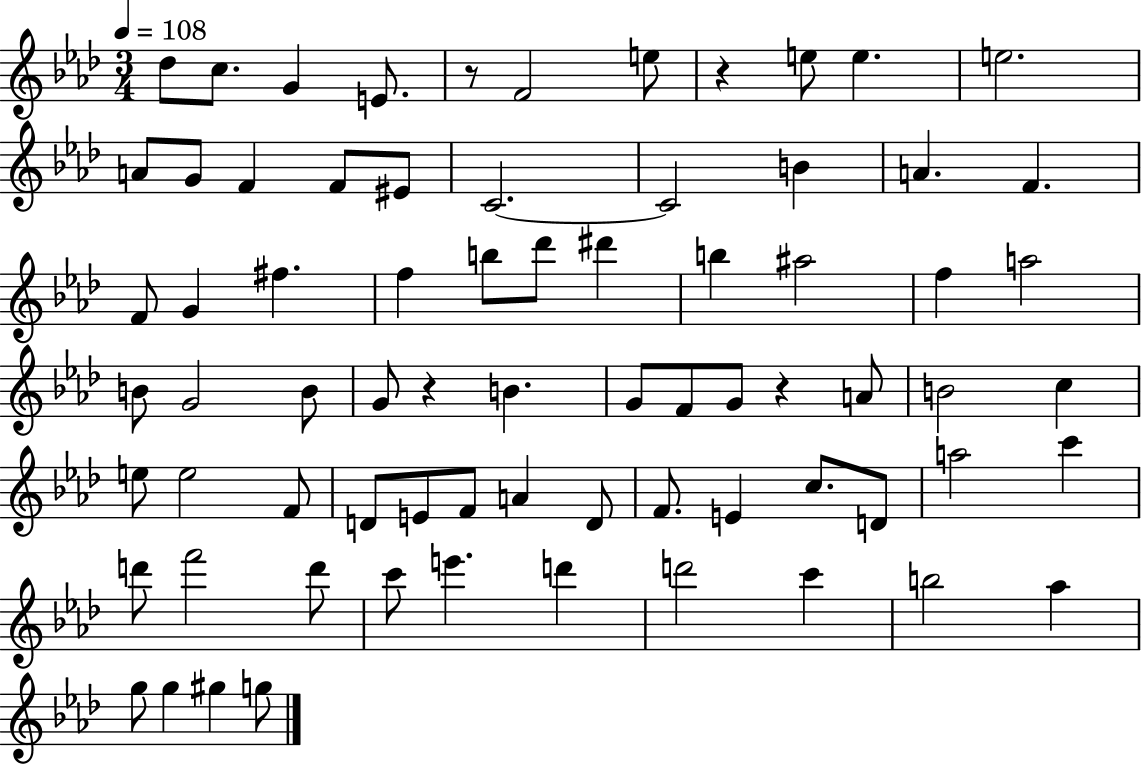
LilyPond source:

{
  \clef treble
  \numericTimeSignature
  \time 3/4
  \key aes \major
  \tempo 4 = 108
  des''8 c''8. g'4 e'8. | r8 f'2 e''8 | r4 e''8 e''4. | e''2. | \break a'8 g'8 f'4 f'8 eis'8 | c'2.~ | c'2 b'4 | a'4. f'4. | \break f'8 g'4 fis''4. | f''4 b''8 des'''8 dis'''4 | b''4 ais''2 | f''4 a''2 | \break b'8 g'2 b'8 | g'8 r4 b'4. | g'8 f'8 g'8 r4 a'8 | b'2 c''4 | \break e''8 e''2 f'8 | d'8 e'8 f'8 a'4 d'8 | f'8. e'4 c''8. d'8 | a''2 c'''4 | \break d'''8 f'''2 d'''8 | c'''8 e'''4. d'''4 | d'''2 c'''4 | b''2 aes''4 | \break g''8 g''4 gis''4 g''8 | \bar "|."
}